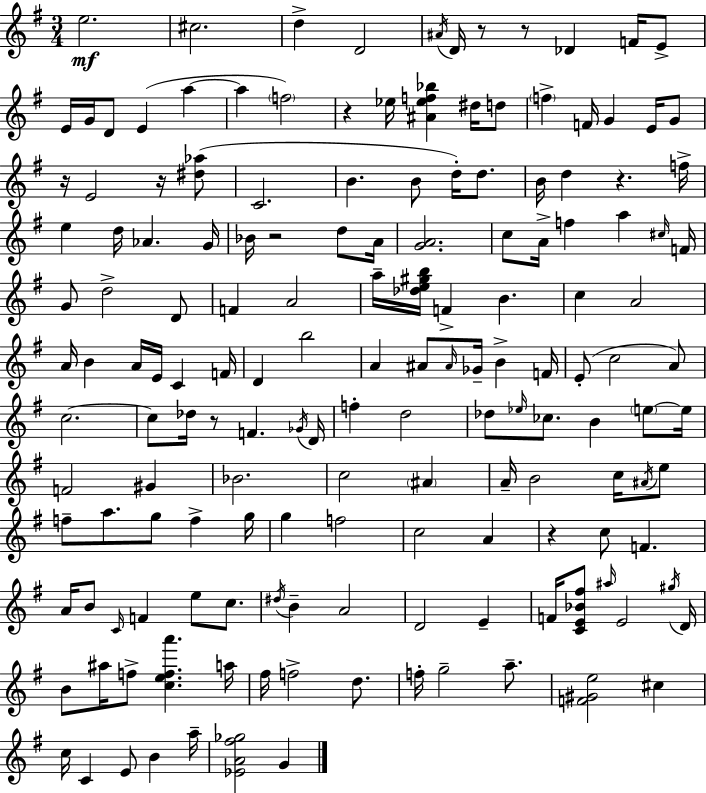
E5/h. C#5/h. D5/q D4/h {A#4/s} D4/s R/e R/e Db4/q F4/s E4/e E4/s G4/s D4/e E4/q A5/q A5/q F5/h R/q Eb5/s [A#4,Eb5,F5,Bb5]/q D#5/s D5/e F5/q F4/s G4/q E4/s G4/e R/s E4/h R/s [D#5,Ab5]/e C4/h. B4/q. B4/e D5/s D5/e. B4/s D5/q R/q. F5/s E5/q D5/s Ab4/q. G4/s Bb4/s R/h D5/e A4/s [G4,A4]/h. C5/e A4/s F5/q A5/q {C#5/s} F4/s G4/e D5/h D4/e F4/q A4/h A5/s [Db5,E5,G#5,B5]/s F4/q B4/q. C5/q A4/h A4/s B4/q A4/s E4/s C4/q F4/s D4/q B5/h A4/q A#4/e {A#4/s} Gb4/s B4/q F4/s E4/e C5/h A4/e C5/h. C5/e Db5/s R/e F4/q. {Gb4/s} D4/s F5/q D5/h Db5/e {Eb5/s} Cb5/e. B4/q E5/e E5/s F4/h G#4/q Bb4/h. C5/h A#4/q A4/s B4/h C5/s {A#4/s} E5/e F5/e A5/e. G5/e F5/q G5/s G5/q F5/h C5/h A4/q R/q C5/e F4/q. A4/s B4/e {C4/s} F4/q E5/e C5/e. {D#5/s} B4/q A4/h D4/h E4/q F4/s [C4,E4,Bb4,F#5]/e {A#5/s} E4/h {G#5/s} D4/s B4/e A#5/s F5/e [C5,E5,F5,A6]/q. A5/s F#5/s F5/h D5/e. F5/s G5/h A5/e. [F4,G#4,E5]/h C#5/q C5/s C4/q E4/e B4/q A5/s [Eb4,A4,F#5,Gb5]/h G4/q